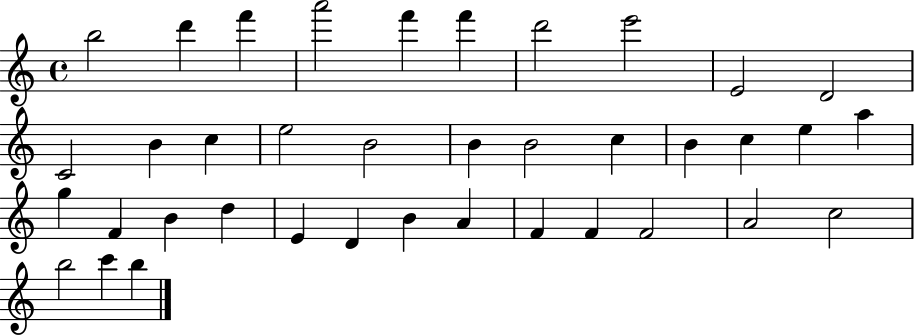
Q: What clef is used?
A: treble